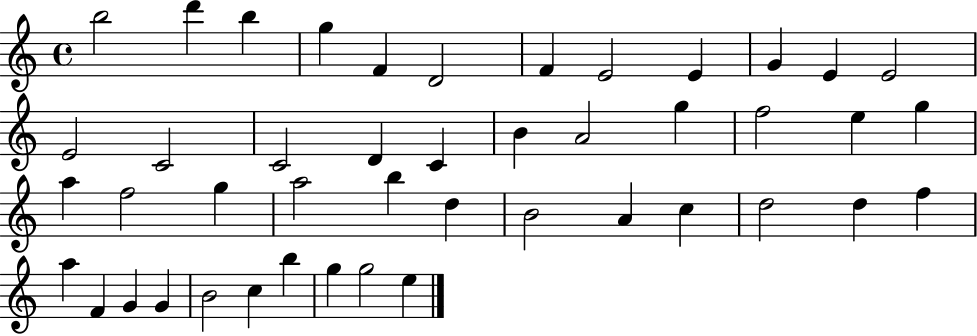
B5/h D6/q B5/q G5/q F4/q D4/h F4/q E4/h E4/q G4/q E4/q E4/h E4/h C4/h C4/h D4/q C4/q B4/q A4/h G5/q F5/h E5/q G5/q A5/q F5/h G5/q A5/h B5/q D5/q B4/h A4/q C5/q D5/h D5/q F5/q A5/q F4/q G4/q G4/q B4/h C5/q B5/q G5/q G5/h E5/q